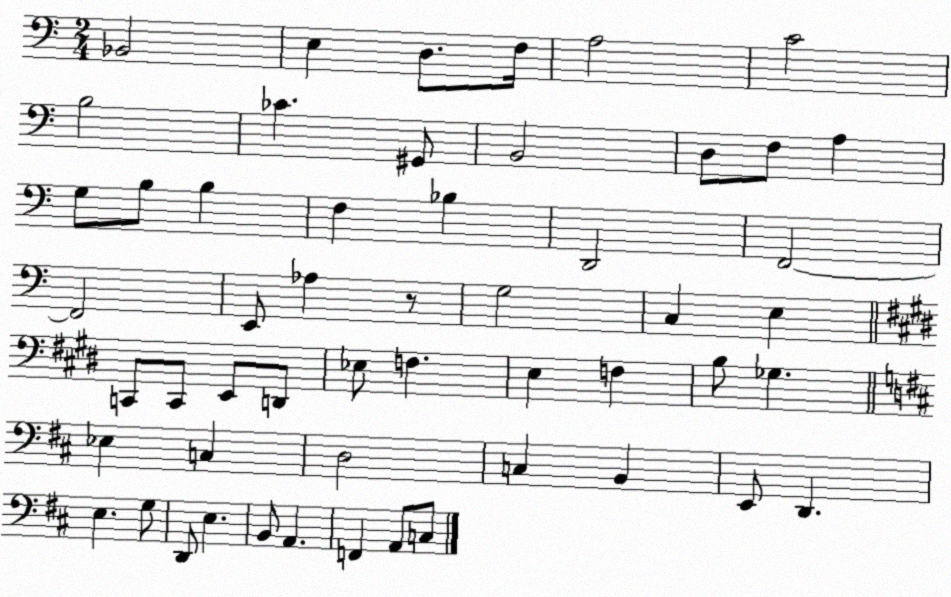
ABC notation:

X:1
T:
M:2/4
L:1/8
K:C clef=bass
_B,,4 | E,2 D,3/2 F,/2 | A,4 | C4 |
B,4 | _C3 ^G,, | B,,4 | D, F, A,2 |
G, B, B,2 | F,2 _B,2 | D,,4 | F,,4- |
F,,4 | E,, _A,2 z | G,4 | C,2 E,2 ||
K:E clef=bass
=C,, =C,, E,, =D,, | _E, =F,3 | E,2 =F,2 | B, _G,3 ||
K:D clef=bass
_E,2 =C,2 | D,4 | =C,2 B,,2 | E,, D,,3 |
E,3 G, | D,, E,3 | B,, A,,3 | =F,,2 A,, =C, |]